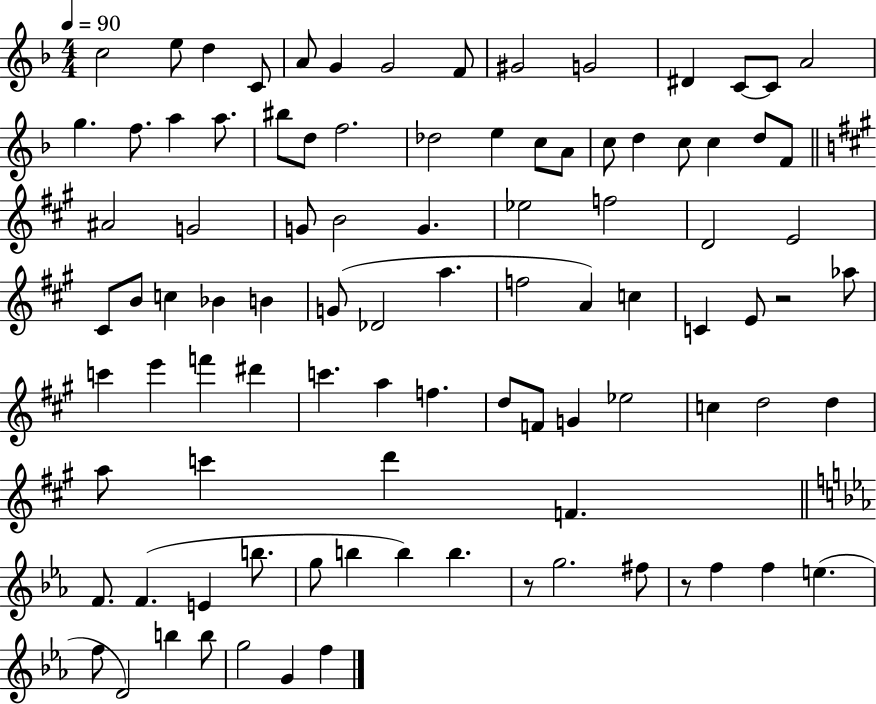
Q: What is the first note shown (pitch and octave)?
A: C5